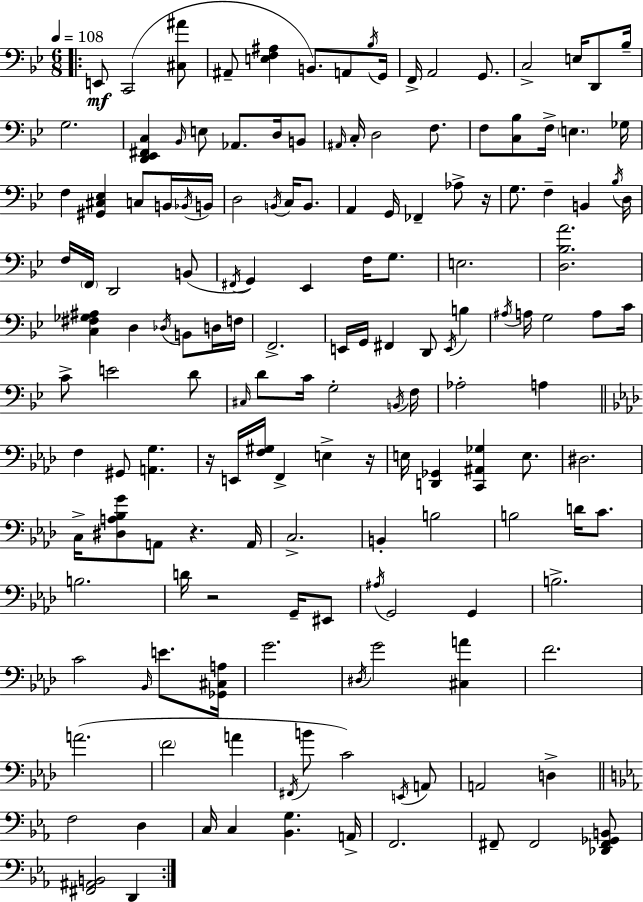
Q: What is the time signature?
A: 6/8